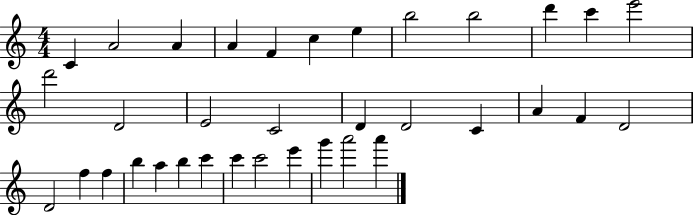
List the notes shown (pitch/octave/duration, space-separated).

C4/q A4/h A4/q A4/q F4/q C5/q E5/q B5/h B5/h D6/q C6/q E6/h D6/h D4/h E4/h C4/h D4/q D4/h C4/q A4/q F4/q D4/h D4/h F5/q F5/q B5/q A5/q B5/q C6/q C6/q C6/h E6/q G6/q A6/h A6/q